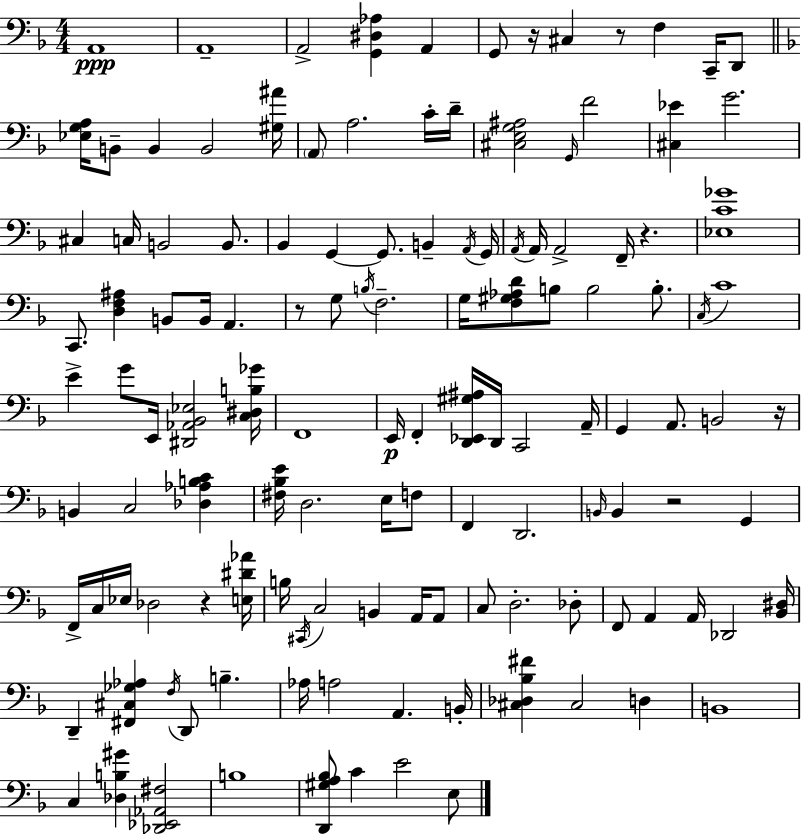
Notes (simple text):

A2/w A2/w A2/h [G2,D#3,Ab3]/q A2/q G2/e R/s C#3/q R/e F3/q C2/s D2/e [Eb3,G3,A3]/s B2/e B2/q B2/h [G#3,A#4]/s A2/e A3/h. C4/s D4/s [C#3,E3,G3,A#3]/h {G2/s} F4/h [C#3,Eb4]/q G4/h. C#3/q C3/s B2/h B2/e. Bb2/q G2/q G2/e. B2/q {A2/s} G2/s {A2/s} A2/s A2/h F2/s R/q. [Eb3,C4,Gb4]/w C2/e. [D3,F3,A#3]/q B2/e B2/s A2/q. R/e G3/e {B3/s} F3/h. G3/s [F3,G#3,Ab3,D4]/e B3/e B3/h B3/e. {C3/s} C4/w E4/q G4/e E2/s [D#2,Ab2,Bb2,Eb3]/h [C3,D#3,B3,Gb4]/s F2/w E2/s F2/q [D2,Eb2,G#3,A#3]/s D2/s C2/h A2/s G2/q A2/e. B2/h R/s B2/q C3/h [Db3,Ab3,B3,C4]/q [F#3,Bb3,E4]/s D3/h. E3/s F3/e F2/q D2/h. {B2/s} B2/q R/h G2/q F2/s C3/s Eb3/s Db3/h R/q [E3,D#4,Ab4]/s B3/s {C#2/s} C3/h B2/q A2/s A2/e C3/e D3/h. Db3/e F2/e A2/q A2/s Db2/h [Bb2,D#3]/s D2/q [F#2,C#3,Gb3,Ab3]/q {F3/s} D2/e B3/q. Ab3/s A3/h A2/q. B2/s [C#3,Db3,Bb3,F#4]/q C#3/h D3/q B2/w C3/q [Db3,B3,G#4]/q [Db2,Eb2,Ab2,F#3]/h B3/w [D2,G#3,A3,Bb3]/e C4/q E4/h E3/e